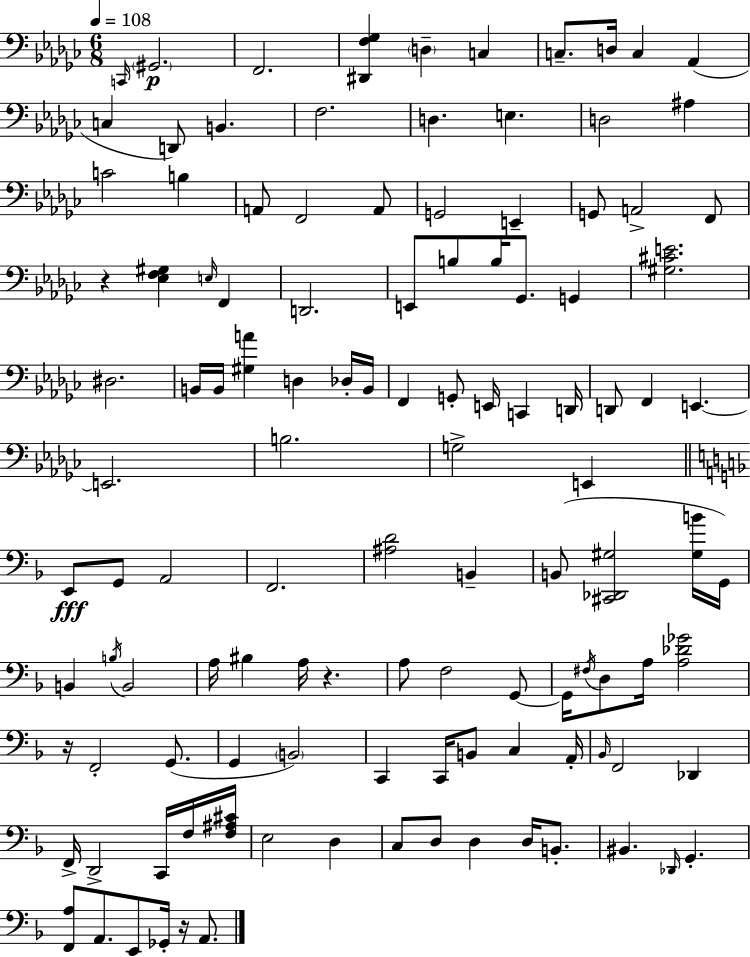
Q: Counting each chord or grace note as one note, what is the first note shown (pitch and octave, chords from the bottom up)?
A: C2